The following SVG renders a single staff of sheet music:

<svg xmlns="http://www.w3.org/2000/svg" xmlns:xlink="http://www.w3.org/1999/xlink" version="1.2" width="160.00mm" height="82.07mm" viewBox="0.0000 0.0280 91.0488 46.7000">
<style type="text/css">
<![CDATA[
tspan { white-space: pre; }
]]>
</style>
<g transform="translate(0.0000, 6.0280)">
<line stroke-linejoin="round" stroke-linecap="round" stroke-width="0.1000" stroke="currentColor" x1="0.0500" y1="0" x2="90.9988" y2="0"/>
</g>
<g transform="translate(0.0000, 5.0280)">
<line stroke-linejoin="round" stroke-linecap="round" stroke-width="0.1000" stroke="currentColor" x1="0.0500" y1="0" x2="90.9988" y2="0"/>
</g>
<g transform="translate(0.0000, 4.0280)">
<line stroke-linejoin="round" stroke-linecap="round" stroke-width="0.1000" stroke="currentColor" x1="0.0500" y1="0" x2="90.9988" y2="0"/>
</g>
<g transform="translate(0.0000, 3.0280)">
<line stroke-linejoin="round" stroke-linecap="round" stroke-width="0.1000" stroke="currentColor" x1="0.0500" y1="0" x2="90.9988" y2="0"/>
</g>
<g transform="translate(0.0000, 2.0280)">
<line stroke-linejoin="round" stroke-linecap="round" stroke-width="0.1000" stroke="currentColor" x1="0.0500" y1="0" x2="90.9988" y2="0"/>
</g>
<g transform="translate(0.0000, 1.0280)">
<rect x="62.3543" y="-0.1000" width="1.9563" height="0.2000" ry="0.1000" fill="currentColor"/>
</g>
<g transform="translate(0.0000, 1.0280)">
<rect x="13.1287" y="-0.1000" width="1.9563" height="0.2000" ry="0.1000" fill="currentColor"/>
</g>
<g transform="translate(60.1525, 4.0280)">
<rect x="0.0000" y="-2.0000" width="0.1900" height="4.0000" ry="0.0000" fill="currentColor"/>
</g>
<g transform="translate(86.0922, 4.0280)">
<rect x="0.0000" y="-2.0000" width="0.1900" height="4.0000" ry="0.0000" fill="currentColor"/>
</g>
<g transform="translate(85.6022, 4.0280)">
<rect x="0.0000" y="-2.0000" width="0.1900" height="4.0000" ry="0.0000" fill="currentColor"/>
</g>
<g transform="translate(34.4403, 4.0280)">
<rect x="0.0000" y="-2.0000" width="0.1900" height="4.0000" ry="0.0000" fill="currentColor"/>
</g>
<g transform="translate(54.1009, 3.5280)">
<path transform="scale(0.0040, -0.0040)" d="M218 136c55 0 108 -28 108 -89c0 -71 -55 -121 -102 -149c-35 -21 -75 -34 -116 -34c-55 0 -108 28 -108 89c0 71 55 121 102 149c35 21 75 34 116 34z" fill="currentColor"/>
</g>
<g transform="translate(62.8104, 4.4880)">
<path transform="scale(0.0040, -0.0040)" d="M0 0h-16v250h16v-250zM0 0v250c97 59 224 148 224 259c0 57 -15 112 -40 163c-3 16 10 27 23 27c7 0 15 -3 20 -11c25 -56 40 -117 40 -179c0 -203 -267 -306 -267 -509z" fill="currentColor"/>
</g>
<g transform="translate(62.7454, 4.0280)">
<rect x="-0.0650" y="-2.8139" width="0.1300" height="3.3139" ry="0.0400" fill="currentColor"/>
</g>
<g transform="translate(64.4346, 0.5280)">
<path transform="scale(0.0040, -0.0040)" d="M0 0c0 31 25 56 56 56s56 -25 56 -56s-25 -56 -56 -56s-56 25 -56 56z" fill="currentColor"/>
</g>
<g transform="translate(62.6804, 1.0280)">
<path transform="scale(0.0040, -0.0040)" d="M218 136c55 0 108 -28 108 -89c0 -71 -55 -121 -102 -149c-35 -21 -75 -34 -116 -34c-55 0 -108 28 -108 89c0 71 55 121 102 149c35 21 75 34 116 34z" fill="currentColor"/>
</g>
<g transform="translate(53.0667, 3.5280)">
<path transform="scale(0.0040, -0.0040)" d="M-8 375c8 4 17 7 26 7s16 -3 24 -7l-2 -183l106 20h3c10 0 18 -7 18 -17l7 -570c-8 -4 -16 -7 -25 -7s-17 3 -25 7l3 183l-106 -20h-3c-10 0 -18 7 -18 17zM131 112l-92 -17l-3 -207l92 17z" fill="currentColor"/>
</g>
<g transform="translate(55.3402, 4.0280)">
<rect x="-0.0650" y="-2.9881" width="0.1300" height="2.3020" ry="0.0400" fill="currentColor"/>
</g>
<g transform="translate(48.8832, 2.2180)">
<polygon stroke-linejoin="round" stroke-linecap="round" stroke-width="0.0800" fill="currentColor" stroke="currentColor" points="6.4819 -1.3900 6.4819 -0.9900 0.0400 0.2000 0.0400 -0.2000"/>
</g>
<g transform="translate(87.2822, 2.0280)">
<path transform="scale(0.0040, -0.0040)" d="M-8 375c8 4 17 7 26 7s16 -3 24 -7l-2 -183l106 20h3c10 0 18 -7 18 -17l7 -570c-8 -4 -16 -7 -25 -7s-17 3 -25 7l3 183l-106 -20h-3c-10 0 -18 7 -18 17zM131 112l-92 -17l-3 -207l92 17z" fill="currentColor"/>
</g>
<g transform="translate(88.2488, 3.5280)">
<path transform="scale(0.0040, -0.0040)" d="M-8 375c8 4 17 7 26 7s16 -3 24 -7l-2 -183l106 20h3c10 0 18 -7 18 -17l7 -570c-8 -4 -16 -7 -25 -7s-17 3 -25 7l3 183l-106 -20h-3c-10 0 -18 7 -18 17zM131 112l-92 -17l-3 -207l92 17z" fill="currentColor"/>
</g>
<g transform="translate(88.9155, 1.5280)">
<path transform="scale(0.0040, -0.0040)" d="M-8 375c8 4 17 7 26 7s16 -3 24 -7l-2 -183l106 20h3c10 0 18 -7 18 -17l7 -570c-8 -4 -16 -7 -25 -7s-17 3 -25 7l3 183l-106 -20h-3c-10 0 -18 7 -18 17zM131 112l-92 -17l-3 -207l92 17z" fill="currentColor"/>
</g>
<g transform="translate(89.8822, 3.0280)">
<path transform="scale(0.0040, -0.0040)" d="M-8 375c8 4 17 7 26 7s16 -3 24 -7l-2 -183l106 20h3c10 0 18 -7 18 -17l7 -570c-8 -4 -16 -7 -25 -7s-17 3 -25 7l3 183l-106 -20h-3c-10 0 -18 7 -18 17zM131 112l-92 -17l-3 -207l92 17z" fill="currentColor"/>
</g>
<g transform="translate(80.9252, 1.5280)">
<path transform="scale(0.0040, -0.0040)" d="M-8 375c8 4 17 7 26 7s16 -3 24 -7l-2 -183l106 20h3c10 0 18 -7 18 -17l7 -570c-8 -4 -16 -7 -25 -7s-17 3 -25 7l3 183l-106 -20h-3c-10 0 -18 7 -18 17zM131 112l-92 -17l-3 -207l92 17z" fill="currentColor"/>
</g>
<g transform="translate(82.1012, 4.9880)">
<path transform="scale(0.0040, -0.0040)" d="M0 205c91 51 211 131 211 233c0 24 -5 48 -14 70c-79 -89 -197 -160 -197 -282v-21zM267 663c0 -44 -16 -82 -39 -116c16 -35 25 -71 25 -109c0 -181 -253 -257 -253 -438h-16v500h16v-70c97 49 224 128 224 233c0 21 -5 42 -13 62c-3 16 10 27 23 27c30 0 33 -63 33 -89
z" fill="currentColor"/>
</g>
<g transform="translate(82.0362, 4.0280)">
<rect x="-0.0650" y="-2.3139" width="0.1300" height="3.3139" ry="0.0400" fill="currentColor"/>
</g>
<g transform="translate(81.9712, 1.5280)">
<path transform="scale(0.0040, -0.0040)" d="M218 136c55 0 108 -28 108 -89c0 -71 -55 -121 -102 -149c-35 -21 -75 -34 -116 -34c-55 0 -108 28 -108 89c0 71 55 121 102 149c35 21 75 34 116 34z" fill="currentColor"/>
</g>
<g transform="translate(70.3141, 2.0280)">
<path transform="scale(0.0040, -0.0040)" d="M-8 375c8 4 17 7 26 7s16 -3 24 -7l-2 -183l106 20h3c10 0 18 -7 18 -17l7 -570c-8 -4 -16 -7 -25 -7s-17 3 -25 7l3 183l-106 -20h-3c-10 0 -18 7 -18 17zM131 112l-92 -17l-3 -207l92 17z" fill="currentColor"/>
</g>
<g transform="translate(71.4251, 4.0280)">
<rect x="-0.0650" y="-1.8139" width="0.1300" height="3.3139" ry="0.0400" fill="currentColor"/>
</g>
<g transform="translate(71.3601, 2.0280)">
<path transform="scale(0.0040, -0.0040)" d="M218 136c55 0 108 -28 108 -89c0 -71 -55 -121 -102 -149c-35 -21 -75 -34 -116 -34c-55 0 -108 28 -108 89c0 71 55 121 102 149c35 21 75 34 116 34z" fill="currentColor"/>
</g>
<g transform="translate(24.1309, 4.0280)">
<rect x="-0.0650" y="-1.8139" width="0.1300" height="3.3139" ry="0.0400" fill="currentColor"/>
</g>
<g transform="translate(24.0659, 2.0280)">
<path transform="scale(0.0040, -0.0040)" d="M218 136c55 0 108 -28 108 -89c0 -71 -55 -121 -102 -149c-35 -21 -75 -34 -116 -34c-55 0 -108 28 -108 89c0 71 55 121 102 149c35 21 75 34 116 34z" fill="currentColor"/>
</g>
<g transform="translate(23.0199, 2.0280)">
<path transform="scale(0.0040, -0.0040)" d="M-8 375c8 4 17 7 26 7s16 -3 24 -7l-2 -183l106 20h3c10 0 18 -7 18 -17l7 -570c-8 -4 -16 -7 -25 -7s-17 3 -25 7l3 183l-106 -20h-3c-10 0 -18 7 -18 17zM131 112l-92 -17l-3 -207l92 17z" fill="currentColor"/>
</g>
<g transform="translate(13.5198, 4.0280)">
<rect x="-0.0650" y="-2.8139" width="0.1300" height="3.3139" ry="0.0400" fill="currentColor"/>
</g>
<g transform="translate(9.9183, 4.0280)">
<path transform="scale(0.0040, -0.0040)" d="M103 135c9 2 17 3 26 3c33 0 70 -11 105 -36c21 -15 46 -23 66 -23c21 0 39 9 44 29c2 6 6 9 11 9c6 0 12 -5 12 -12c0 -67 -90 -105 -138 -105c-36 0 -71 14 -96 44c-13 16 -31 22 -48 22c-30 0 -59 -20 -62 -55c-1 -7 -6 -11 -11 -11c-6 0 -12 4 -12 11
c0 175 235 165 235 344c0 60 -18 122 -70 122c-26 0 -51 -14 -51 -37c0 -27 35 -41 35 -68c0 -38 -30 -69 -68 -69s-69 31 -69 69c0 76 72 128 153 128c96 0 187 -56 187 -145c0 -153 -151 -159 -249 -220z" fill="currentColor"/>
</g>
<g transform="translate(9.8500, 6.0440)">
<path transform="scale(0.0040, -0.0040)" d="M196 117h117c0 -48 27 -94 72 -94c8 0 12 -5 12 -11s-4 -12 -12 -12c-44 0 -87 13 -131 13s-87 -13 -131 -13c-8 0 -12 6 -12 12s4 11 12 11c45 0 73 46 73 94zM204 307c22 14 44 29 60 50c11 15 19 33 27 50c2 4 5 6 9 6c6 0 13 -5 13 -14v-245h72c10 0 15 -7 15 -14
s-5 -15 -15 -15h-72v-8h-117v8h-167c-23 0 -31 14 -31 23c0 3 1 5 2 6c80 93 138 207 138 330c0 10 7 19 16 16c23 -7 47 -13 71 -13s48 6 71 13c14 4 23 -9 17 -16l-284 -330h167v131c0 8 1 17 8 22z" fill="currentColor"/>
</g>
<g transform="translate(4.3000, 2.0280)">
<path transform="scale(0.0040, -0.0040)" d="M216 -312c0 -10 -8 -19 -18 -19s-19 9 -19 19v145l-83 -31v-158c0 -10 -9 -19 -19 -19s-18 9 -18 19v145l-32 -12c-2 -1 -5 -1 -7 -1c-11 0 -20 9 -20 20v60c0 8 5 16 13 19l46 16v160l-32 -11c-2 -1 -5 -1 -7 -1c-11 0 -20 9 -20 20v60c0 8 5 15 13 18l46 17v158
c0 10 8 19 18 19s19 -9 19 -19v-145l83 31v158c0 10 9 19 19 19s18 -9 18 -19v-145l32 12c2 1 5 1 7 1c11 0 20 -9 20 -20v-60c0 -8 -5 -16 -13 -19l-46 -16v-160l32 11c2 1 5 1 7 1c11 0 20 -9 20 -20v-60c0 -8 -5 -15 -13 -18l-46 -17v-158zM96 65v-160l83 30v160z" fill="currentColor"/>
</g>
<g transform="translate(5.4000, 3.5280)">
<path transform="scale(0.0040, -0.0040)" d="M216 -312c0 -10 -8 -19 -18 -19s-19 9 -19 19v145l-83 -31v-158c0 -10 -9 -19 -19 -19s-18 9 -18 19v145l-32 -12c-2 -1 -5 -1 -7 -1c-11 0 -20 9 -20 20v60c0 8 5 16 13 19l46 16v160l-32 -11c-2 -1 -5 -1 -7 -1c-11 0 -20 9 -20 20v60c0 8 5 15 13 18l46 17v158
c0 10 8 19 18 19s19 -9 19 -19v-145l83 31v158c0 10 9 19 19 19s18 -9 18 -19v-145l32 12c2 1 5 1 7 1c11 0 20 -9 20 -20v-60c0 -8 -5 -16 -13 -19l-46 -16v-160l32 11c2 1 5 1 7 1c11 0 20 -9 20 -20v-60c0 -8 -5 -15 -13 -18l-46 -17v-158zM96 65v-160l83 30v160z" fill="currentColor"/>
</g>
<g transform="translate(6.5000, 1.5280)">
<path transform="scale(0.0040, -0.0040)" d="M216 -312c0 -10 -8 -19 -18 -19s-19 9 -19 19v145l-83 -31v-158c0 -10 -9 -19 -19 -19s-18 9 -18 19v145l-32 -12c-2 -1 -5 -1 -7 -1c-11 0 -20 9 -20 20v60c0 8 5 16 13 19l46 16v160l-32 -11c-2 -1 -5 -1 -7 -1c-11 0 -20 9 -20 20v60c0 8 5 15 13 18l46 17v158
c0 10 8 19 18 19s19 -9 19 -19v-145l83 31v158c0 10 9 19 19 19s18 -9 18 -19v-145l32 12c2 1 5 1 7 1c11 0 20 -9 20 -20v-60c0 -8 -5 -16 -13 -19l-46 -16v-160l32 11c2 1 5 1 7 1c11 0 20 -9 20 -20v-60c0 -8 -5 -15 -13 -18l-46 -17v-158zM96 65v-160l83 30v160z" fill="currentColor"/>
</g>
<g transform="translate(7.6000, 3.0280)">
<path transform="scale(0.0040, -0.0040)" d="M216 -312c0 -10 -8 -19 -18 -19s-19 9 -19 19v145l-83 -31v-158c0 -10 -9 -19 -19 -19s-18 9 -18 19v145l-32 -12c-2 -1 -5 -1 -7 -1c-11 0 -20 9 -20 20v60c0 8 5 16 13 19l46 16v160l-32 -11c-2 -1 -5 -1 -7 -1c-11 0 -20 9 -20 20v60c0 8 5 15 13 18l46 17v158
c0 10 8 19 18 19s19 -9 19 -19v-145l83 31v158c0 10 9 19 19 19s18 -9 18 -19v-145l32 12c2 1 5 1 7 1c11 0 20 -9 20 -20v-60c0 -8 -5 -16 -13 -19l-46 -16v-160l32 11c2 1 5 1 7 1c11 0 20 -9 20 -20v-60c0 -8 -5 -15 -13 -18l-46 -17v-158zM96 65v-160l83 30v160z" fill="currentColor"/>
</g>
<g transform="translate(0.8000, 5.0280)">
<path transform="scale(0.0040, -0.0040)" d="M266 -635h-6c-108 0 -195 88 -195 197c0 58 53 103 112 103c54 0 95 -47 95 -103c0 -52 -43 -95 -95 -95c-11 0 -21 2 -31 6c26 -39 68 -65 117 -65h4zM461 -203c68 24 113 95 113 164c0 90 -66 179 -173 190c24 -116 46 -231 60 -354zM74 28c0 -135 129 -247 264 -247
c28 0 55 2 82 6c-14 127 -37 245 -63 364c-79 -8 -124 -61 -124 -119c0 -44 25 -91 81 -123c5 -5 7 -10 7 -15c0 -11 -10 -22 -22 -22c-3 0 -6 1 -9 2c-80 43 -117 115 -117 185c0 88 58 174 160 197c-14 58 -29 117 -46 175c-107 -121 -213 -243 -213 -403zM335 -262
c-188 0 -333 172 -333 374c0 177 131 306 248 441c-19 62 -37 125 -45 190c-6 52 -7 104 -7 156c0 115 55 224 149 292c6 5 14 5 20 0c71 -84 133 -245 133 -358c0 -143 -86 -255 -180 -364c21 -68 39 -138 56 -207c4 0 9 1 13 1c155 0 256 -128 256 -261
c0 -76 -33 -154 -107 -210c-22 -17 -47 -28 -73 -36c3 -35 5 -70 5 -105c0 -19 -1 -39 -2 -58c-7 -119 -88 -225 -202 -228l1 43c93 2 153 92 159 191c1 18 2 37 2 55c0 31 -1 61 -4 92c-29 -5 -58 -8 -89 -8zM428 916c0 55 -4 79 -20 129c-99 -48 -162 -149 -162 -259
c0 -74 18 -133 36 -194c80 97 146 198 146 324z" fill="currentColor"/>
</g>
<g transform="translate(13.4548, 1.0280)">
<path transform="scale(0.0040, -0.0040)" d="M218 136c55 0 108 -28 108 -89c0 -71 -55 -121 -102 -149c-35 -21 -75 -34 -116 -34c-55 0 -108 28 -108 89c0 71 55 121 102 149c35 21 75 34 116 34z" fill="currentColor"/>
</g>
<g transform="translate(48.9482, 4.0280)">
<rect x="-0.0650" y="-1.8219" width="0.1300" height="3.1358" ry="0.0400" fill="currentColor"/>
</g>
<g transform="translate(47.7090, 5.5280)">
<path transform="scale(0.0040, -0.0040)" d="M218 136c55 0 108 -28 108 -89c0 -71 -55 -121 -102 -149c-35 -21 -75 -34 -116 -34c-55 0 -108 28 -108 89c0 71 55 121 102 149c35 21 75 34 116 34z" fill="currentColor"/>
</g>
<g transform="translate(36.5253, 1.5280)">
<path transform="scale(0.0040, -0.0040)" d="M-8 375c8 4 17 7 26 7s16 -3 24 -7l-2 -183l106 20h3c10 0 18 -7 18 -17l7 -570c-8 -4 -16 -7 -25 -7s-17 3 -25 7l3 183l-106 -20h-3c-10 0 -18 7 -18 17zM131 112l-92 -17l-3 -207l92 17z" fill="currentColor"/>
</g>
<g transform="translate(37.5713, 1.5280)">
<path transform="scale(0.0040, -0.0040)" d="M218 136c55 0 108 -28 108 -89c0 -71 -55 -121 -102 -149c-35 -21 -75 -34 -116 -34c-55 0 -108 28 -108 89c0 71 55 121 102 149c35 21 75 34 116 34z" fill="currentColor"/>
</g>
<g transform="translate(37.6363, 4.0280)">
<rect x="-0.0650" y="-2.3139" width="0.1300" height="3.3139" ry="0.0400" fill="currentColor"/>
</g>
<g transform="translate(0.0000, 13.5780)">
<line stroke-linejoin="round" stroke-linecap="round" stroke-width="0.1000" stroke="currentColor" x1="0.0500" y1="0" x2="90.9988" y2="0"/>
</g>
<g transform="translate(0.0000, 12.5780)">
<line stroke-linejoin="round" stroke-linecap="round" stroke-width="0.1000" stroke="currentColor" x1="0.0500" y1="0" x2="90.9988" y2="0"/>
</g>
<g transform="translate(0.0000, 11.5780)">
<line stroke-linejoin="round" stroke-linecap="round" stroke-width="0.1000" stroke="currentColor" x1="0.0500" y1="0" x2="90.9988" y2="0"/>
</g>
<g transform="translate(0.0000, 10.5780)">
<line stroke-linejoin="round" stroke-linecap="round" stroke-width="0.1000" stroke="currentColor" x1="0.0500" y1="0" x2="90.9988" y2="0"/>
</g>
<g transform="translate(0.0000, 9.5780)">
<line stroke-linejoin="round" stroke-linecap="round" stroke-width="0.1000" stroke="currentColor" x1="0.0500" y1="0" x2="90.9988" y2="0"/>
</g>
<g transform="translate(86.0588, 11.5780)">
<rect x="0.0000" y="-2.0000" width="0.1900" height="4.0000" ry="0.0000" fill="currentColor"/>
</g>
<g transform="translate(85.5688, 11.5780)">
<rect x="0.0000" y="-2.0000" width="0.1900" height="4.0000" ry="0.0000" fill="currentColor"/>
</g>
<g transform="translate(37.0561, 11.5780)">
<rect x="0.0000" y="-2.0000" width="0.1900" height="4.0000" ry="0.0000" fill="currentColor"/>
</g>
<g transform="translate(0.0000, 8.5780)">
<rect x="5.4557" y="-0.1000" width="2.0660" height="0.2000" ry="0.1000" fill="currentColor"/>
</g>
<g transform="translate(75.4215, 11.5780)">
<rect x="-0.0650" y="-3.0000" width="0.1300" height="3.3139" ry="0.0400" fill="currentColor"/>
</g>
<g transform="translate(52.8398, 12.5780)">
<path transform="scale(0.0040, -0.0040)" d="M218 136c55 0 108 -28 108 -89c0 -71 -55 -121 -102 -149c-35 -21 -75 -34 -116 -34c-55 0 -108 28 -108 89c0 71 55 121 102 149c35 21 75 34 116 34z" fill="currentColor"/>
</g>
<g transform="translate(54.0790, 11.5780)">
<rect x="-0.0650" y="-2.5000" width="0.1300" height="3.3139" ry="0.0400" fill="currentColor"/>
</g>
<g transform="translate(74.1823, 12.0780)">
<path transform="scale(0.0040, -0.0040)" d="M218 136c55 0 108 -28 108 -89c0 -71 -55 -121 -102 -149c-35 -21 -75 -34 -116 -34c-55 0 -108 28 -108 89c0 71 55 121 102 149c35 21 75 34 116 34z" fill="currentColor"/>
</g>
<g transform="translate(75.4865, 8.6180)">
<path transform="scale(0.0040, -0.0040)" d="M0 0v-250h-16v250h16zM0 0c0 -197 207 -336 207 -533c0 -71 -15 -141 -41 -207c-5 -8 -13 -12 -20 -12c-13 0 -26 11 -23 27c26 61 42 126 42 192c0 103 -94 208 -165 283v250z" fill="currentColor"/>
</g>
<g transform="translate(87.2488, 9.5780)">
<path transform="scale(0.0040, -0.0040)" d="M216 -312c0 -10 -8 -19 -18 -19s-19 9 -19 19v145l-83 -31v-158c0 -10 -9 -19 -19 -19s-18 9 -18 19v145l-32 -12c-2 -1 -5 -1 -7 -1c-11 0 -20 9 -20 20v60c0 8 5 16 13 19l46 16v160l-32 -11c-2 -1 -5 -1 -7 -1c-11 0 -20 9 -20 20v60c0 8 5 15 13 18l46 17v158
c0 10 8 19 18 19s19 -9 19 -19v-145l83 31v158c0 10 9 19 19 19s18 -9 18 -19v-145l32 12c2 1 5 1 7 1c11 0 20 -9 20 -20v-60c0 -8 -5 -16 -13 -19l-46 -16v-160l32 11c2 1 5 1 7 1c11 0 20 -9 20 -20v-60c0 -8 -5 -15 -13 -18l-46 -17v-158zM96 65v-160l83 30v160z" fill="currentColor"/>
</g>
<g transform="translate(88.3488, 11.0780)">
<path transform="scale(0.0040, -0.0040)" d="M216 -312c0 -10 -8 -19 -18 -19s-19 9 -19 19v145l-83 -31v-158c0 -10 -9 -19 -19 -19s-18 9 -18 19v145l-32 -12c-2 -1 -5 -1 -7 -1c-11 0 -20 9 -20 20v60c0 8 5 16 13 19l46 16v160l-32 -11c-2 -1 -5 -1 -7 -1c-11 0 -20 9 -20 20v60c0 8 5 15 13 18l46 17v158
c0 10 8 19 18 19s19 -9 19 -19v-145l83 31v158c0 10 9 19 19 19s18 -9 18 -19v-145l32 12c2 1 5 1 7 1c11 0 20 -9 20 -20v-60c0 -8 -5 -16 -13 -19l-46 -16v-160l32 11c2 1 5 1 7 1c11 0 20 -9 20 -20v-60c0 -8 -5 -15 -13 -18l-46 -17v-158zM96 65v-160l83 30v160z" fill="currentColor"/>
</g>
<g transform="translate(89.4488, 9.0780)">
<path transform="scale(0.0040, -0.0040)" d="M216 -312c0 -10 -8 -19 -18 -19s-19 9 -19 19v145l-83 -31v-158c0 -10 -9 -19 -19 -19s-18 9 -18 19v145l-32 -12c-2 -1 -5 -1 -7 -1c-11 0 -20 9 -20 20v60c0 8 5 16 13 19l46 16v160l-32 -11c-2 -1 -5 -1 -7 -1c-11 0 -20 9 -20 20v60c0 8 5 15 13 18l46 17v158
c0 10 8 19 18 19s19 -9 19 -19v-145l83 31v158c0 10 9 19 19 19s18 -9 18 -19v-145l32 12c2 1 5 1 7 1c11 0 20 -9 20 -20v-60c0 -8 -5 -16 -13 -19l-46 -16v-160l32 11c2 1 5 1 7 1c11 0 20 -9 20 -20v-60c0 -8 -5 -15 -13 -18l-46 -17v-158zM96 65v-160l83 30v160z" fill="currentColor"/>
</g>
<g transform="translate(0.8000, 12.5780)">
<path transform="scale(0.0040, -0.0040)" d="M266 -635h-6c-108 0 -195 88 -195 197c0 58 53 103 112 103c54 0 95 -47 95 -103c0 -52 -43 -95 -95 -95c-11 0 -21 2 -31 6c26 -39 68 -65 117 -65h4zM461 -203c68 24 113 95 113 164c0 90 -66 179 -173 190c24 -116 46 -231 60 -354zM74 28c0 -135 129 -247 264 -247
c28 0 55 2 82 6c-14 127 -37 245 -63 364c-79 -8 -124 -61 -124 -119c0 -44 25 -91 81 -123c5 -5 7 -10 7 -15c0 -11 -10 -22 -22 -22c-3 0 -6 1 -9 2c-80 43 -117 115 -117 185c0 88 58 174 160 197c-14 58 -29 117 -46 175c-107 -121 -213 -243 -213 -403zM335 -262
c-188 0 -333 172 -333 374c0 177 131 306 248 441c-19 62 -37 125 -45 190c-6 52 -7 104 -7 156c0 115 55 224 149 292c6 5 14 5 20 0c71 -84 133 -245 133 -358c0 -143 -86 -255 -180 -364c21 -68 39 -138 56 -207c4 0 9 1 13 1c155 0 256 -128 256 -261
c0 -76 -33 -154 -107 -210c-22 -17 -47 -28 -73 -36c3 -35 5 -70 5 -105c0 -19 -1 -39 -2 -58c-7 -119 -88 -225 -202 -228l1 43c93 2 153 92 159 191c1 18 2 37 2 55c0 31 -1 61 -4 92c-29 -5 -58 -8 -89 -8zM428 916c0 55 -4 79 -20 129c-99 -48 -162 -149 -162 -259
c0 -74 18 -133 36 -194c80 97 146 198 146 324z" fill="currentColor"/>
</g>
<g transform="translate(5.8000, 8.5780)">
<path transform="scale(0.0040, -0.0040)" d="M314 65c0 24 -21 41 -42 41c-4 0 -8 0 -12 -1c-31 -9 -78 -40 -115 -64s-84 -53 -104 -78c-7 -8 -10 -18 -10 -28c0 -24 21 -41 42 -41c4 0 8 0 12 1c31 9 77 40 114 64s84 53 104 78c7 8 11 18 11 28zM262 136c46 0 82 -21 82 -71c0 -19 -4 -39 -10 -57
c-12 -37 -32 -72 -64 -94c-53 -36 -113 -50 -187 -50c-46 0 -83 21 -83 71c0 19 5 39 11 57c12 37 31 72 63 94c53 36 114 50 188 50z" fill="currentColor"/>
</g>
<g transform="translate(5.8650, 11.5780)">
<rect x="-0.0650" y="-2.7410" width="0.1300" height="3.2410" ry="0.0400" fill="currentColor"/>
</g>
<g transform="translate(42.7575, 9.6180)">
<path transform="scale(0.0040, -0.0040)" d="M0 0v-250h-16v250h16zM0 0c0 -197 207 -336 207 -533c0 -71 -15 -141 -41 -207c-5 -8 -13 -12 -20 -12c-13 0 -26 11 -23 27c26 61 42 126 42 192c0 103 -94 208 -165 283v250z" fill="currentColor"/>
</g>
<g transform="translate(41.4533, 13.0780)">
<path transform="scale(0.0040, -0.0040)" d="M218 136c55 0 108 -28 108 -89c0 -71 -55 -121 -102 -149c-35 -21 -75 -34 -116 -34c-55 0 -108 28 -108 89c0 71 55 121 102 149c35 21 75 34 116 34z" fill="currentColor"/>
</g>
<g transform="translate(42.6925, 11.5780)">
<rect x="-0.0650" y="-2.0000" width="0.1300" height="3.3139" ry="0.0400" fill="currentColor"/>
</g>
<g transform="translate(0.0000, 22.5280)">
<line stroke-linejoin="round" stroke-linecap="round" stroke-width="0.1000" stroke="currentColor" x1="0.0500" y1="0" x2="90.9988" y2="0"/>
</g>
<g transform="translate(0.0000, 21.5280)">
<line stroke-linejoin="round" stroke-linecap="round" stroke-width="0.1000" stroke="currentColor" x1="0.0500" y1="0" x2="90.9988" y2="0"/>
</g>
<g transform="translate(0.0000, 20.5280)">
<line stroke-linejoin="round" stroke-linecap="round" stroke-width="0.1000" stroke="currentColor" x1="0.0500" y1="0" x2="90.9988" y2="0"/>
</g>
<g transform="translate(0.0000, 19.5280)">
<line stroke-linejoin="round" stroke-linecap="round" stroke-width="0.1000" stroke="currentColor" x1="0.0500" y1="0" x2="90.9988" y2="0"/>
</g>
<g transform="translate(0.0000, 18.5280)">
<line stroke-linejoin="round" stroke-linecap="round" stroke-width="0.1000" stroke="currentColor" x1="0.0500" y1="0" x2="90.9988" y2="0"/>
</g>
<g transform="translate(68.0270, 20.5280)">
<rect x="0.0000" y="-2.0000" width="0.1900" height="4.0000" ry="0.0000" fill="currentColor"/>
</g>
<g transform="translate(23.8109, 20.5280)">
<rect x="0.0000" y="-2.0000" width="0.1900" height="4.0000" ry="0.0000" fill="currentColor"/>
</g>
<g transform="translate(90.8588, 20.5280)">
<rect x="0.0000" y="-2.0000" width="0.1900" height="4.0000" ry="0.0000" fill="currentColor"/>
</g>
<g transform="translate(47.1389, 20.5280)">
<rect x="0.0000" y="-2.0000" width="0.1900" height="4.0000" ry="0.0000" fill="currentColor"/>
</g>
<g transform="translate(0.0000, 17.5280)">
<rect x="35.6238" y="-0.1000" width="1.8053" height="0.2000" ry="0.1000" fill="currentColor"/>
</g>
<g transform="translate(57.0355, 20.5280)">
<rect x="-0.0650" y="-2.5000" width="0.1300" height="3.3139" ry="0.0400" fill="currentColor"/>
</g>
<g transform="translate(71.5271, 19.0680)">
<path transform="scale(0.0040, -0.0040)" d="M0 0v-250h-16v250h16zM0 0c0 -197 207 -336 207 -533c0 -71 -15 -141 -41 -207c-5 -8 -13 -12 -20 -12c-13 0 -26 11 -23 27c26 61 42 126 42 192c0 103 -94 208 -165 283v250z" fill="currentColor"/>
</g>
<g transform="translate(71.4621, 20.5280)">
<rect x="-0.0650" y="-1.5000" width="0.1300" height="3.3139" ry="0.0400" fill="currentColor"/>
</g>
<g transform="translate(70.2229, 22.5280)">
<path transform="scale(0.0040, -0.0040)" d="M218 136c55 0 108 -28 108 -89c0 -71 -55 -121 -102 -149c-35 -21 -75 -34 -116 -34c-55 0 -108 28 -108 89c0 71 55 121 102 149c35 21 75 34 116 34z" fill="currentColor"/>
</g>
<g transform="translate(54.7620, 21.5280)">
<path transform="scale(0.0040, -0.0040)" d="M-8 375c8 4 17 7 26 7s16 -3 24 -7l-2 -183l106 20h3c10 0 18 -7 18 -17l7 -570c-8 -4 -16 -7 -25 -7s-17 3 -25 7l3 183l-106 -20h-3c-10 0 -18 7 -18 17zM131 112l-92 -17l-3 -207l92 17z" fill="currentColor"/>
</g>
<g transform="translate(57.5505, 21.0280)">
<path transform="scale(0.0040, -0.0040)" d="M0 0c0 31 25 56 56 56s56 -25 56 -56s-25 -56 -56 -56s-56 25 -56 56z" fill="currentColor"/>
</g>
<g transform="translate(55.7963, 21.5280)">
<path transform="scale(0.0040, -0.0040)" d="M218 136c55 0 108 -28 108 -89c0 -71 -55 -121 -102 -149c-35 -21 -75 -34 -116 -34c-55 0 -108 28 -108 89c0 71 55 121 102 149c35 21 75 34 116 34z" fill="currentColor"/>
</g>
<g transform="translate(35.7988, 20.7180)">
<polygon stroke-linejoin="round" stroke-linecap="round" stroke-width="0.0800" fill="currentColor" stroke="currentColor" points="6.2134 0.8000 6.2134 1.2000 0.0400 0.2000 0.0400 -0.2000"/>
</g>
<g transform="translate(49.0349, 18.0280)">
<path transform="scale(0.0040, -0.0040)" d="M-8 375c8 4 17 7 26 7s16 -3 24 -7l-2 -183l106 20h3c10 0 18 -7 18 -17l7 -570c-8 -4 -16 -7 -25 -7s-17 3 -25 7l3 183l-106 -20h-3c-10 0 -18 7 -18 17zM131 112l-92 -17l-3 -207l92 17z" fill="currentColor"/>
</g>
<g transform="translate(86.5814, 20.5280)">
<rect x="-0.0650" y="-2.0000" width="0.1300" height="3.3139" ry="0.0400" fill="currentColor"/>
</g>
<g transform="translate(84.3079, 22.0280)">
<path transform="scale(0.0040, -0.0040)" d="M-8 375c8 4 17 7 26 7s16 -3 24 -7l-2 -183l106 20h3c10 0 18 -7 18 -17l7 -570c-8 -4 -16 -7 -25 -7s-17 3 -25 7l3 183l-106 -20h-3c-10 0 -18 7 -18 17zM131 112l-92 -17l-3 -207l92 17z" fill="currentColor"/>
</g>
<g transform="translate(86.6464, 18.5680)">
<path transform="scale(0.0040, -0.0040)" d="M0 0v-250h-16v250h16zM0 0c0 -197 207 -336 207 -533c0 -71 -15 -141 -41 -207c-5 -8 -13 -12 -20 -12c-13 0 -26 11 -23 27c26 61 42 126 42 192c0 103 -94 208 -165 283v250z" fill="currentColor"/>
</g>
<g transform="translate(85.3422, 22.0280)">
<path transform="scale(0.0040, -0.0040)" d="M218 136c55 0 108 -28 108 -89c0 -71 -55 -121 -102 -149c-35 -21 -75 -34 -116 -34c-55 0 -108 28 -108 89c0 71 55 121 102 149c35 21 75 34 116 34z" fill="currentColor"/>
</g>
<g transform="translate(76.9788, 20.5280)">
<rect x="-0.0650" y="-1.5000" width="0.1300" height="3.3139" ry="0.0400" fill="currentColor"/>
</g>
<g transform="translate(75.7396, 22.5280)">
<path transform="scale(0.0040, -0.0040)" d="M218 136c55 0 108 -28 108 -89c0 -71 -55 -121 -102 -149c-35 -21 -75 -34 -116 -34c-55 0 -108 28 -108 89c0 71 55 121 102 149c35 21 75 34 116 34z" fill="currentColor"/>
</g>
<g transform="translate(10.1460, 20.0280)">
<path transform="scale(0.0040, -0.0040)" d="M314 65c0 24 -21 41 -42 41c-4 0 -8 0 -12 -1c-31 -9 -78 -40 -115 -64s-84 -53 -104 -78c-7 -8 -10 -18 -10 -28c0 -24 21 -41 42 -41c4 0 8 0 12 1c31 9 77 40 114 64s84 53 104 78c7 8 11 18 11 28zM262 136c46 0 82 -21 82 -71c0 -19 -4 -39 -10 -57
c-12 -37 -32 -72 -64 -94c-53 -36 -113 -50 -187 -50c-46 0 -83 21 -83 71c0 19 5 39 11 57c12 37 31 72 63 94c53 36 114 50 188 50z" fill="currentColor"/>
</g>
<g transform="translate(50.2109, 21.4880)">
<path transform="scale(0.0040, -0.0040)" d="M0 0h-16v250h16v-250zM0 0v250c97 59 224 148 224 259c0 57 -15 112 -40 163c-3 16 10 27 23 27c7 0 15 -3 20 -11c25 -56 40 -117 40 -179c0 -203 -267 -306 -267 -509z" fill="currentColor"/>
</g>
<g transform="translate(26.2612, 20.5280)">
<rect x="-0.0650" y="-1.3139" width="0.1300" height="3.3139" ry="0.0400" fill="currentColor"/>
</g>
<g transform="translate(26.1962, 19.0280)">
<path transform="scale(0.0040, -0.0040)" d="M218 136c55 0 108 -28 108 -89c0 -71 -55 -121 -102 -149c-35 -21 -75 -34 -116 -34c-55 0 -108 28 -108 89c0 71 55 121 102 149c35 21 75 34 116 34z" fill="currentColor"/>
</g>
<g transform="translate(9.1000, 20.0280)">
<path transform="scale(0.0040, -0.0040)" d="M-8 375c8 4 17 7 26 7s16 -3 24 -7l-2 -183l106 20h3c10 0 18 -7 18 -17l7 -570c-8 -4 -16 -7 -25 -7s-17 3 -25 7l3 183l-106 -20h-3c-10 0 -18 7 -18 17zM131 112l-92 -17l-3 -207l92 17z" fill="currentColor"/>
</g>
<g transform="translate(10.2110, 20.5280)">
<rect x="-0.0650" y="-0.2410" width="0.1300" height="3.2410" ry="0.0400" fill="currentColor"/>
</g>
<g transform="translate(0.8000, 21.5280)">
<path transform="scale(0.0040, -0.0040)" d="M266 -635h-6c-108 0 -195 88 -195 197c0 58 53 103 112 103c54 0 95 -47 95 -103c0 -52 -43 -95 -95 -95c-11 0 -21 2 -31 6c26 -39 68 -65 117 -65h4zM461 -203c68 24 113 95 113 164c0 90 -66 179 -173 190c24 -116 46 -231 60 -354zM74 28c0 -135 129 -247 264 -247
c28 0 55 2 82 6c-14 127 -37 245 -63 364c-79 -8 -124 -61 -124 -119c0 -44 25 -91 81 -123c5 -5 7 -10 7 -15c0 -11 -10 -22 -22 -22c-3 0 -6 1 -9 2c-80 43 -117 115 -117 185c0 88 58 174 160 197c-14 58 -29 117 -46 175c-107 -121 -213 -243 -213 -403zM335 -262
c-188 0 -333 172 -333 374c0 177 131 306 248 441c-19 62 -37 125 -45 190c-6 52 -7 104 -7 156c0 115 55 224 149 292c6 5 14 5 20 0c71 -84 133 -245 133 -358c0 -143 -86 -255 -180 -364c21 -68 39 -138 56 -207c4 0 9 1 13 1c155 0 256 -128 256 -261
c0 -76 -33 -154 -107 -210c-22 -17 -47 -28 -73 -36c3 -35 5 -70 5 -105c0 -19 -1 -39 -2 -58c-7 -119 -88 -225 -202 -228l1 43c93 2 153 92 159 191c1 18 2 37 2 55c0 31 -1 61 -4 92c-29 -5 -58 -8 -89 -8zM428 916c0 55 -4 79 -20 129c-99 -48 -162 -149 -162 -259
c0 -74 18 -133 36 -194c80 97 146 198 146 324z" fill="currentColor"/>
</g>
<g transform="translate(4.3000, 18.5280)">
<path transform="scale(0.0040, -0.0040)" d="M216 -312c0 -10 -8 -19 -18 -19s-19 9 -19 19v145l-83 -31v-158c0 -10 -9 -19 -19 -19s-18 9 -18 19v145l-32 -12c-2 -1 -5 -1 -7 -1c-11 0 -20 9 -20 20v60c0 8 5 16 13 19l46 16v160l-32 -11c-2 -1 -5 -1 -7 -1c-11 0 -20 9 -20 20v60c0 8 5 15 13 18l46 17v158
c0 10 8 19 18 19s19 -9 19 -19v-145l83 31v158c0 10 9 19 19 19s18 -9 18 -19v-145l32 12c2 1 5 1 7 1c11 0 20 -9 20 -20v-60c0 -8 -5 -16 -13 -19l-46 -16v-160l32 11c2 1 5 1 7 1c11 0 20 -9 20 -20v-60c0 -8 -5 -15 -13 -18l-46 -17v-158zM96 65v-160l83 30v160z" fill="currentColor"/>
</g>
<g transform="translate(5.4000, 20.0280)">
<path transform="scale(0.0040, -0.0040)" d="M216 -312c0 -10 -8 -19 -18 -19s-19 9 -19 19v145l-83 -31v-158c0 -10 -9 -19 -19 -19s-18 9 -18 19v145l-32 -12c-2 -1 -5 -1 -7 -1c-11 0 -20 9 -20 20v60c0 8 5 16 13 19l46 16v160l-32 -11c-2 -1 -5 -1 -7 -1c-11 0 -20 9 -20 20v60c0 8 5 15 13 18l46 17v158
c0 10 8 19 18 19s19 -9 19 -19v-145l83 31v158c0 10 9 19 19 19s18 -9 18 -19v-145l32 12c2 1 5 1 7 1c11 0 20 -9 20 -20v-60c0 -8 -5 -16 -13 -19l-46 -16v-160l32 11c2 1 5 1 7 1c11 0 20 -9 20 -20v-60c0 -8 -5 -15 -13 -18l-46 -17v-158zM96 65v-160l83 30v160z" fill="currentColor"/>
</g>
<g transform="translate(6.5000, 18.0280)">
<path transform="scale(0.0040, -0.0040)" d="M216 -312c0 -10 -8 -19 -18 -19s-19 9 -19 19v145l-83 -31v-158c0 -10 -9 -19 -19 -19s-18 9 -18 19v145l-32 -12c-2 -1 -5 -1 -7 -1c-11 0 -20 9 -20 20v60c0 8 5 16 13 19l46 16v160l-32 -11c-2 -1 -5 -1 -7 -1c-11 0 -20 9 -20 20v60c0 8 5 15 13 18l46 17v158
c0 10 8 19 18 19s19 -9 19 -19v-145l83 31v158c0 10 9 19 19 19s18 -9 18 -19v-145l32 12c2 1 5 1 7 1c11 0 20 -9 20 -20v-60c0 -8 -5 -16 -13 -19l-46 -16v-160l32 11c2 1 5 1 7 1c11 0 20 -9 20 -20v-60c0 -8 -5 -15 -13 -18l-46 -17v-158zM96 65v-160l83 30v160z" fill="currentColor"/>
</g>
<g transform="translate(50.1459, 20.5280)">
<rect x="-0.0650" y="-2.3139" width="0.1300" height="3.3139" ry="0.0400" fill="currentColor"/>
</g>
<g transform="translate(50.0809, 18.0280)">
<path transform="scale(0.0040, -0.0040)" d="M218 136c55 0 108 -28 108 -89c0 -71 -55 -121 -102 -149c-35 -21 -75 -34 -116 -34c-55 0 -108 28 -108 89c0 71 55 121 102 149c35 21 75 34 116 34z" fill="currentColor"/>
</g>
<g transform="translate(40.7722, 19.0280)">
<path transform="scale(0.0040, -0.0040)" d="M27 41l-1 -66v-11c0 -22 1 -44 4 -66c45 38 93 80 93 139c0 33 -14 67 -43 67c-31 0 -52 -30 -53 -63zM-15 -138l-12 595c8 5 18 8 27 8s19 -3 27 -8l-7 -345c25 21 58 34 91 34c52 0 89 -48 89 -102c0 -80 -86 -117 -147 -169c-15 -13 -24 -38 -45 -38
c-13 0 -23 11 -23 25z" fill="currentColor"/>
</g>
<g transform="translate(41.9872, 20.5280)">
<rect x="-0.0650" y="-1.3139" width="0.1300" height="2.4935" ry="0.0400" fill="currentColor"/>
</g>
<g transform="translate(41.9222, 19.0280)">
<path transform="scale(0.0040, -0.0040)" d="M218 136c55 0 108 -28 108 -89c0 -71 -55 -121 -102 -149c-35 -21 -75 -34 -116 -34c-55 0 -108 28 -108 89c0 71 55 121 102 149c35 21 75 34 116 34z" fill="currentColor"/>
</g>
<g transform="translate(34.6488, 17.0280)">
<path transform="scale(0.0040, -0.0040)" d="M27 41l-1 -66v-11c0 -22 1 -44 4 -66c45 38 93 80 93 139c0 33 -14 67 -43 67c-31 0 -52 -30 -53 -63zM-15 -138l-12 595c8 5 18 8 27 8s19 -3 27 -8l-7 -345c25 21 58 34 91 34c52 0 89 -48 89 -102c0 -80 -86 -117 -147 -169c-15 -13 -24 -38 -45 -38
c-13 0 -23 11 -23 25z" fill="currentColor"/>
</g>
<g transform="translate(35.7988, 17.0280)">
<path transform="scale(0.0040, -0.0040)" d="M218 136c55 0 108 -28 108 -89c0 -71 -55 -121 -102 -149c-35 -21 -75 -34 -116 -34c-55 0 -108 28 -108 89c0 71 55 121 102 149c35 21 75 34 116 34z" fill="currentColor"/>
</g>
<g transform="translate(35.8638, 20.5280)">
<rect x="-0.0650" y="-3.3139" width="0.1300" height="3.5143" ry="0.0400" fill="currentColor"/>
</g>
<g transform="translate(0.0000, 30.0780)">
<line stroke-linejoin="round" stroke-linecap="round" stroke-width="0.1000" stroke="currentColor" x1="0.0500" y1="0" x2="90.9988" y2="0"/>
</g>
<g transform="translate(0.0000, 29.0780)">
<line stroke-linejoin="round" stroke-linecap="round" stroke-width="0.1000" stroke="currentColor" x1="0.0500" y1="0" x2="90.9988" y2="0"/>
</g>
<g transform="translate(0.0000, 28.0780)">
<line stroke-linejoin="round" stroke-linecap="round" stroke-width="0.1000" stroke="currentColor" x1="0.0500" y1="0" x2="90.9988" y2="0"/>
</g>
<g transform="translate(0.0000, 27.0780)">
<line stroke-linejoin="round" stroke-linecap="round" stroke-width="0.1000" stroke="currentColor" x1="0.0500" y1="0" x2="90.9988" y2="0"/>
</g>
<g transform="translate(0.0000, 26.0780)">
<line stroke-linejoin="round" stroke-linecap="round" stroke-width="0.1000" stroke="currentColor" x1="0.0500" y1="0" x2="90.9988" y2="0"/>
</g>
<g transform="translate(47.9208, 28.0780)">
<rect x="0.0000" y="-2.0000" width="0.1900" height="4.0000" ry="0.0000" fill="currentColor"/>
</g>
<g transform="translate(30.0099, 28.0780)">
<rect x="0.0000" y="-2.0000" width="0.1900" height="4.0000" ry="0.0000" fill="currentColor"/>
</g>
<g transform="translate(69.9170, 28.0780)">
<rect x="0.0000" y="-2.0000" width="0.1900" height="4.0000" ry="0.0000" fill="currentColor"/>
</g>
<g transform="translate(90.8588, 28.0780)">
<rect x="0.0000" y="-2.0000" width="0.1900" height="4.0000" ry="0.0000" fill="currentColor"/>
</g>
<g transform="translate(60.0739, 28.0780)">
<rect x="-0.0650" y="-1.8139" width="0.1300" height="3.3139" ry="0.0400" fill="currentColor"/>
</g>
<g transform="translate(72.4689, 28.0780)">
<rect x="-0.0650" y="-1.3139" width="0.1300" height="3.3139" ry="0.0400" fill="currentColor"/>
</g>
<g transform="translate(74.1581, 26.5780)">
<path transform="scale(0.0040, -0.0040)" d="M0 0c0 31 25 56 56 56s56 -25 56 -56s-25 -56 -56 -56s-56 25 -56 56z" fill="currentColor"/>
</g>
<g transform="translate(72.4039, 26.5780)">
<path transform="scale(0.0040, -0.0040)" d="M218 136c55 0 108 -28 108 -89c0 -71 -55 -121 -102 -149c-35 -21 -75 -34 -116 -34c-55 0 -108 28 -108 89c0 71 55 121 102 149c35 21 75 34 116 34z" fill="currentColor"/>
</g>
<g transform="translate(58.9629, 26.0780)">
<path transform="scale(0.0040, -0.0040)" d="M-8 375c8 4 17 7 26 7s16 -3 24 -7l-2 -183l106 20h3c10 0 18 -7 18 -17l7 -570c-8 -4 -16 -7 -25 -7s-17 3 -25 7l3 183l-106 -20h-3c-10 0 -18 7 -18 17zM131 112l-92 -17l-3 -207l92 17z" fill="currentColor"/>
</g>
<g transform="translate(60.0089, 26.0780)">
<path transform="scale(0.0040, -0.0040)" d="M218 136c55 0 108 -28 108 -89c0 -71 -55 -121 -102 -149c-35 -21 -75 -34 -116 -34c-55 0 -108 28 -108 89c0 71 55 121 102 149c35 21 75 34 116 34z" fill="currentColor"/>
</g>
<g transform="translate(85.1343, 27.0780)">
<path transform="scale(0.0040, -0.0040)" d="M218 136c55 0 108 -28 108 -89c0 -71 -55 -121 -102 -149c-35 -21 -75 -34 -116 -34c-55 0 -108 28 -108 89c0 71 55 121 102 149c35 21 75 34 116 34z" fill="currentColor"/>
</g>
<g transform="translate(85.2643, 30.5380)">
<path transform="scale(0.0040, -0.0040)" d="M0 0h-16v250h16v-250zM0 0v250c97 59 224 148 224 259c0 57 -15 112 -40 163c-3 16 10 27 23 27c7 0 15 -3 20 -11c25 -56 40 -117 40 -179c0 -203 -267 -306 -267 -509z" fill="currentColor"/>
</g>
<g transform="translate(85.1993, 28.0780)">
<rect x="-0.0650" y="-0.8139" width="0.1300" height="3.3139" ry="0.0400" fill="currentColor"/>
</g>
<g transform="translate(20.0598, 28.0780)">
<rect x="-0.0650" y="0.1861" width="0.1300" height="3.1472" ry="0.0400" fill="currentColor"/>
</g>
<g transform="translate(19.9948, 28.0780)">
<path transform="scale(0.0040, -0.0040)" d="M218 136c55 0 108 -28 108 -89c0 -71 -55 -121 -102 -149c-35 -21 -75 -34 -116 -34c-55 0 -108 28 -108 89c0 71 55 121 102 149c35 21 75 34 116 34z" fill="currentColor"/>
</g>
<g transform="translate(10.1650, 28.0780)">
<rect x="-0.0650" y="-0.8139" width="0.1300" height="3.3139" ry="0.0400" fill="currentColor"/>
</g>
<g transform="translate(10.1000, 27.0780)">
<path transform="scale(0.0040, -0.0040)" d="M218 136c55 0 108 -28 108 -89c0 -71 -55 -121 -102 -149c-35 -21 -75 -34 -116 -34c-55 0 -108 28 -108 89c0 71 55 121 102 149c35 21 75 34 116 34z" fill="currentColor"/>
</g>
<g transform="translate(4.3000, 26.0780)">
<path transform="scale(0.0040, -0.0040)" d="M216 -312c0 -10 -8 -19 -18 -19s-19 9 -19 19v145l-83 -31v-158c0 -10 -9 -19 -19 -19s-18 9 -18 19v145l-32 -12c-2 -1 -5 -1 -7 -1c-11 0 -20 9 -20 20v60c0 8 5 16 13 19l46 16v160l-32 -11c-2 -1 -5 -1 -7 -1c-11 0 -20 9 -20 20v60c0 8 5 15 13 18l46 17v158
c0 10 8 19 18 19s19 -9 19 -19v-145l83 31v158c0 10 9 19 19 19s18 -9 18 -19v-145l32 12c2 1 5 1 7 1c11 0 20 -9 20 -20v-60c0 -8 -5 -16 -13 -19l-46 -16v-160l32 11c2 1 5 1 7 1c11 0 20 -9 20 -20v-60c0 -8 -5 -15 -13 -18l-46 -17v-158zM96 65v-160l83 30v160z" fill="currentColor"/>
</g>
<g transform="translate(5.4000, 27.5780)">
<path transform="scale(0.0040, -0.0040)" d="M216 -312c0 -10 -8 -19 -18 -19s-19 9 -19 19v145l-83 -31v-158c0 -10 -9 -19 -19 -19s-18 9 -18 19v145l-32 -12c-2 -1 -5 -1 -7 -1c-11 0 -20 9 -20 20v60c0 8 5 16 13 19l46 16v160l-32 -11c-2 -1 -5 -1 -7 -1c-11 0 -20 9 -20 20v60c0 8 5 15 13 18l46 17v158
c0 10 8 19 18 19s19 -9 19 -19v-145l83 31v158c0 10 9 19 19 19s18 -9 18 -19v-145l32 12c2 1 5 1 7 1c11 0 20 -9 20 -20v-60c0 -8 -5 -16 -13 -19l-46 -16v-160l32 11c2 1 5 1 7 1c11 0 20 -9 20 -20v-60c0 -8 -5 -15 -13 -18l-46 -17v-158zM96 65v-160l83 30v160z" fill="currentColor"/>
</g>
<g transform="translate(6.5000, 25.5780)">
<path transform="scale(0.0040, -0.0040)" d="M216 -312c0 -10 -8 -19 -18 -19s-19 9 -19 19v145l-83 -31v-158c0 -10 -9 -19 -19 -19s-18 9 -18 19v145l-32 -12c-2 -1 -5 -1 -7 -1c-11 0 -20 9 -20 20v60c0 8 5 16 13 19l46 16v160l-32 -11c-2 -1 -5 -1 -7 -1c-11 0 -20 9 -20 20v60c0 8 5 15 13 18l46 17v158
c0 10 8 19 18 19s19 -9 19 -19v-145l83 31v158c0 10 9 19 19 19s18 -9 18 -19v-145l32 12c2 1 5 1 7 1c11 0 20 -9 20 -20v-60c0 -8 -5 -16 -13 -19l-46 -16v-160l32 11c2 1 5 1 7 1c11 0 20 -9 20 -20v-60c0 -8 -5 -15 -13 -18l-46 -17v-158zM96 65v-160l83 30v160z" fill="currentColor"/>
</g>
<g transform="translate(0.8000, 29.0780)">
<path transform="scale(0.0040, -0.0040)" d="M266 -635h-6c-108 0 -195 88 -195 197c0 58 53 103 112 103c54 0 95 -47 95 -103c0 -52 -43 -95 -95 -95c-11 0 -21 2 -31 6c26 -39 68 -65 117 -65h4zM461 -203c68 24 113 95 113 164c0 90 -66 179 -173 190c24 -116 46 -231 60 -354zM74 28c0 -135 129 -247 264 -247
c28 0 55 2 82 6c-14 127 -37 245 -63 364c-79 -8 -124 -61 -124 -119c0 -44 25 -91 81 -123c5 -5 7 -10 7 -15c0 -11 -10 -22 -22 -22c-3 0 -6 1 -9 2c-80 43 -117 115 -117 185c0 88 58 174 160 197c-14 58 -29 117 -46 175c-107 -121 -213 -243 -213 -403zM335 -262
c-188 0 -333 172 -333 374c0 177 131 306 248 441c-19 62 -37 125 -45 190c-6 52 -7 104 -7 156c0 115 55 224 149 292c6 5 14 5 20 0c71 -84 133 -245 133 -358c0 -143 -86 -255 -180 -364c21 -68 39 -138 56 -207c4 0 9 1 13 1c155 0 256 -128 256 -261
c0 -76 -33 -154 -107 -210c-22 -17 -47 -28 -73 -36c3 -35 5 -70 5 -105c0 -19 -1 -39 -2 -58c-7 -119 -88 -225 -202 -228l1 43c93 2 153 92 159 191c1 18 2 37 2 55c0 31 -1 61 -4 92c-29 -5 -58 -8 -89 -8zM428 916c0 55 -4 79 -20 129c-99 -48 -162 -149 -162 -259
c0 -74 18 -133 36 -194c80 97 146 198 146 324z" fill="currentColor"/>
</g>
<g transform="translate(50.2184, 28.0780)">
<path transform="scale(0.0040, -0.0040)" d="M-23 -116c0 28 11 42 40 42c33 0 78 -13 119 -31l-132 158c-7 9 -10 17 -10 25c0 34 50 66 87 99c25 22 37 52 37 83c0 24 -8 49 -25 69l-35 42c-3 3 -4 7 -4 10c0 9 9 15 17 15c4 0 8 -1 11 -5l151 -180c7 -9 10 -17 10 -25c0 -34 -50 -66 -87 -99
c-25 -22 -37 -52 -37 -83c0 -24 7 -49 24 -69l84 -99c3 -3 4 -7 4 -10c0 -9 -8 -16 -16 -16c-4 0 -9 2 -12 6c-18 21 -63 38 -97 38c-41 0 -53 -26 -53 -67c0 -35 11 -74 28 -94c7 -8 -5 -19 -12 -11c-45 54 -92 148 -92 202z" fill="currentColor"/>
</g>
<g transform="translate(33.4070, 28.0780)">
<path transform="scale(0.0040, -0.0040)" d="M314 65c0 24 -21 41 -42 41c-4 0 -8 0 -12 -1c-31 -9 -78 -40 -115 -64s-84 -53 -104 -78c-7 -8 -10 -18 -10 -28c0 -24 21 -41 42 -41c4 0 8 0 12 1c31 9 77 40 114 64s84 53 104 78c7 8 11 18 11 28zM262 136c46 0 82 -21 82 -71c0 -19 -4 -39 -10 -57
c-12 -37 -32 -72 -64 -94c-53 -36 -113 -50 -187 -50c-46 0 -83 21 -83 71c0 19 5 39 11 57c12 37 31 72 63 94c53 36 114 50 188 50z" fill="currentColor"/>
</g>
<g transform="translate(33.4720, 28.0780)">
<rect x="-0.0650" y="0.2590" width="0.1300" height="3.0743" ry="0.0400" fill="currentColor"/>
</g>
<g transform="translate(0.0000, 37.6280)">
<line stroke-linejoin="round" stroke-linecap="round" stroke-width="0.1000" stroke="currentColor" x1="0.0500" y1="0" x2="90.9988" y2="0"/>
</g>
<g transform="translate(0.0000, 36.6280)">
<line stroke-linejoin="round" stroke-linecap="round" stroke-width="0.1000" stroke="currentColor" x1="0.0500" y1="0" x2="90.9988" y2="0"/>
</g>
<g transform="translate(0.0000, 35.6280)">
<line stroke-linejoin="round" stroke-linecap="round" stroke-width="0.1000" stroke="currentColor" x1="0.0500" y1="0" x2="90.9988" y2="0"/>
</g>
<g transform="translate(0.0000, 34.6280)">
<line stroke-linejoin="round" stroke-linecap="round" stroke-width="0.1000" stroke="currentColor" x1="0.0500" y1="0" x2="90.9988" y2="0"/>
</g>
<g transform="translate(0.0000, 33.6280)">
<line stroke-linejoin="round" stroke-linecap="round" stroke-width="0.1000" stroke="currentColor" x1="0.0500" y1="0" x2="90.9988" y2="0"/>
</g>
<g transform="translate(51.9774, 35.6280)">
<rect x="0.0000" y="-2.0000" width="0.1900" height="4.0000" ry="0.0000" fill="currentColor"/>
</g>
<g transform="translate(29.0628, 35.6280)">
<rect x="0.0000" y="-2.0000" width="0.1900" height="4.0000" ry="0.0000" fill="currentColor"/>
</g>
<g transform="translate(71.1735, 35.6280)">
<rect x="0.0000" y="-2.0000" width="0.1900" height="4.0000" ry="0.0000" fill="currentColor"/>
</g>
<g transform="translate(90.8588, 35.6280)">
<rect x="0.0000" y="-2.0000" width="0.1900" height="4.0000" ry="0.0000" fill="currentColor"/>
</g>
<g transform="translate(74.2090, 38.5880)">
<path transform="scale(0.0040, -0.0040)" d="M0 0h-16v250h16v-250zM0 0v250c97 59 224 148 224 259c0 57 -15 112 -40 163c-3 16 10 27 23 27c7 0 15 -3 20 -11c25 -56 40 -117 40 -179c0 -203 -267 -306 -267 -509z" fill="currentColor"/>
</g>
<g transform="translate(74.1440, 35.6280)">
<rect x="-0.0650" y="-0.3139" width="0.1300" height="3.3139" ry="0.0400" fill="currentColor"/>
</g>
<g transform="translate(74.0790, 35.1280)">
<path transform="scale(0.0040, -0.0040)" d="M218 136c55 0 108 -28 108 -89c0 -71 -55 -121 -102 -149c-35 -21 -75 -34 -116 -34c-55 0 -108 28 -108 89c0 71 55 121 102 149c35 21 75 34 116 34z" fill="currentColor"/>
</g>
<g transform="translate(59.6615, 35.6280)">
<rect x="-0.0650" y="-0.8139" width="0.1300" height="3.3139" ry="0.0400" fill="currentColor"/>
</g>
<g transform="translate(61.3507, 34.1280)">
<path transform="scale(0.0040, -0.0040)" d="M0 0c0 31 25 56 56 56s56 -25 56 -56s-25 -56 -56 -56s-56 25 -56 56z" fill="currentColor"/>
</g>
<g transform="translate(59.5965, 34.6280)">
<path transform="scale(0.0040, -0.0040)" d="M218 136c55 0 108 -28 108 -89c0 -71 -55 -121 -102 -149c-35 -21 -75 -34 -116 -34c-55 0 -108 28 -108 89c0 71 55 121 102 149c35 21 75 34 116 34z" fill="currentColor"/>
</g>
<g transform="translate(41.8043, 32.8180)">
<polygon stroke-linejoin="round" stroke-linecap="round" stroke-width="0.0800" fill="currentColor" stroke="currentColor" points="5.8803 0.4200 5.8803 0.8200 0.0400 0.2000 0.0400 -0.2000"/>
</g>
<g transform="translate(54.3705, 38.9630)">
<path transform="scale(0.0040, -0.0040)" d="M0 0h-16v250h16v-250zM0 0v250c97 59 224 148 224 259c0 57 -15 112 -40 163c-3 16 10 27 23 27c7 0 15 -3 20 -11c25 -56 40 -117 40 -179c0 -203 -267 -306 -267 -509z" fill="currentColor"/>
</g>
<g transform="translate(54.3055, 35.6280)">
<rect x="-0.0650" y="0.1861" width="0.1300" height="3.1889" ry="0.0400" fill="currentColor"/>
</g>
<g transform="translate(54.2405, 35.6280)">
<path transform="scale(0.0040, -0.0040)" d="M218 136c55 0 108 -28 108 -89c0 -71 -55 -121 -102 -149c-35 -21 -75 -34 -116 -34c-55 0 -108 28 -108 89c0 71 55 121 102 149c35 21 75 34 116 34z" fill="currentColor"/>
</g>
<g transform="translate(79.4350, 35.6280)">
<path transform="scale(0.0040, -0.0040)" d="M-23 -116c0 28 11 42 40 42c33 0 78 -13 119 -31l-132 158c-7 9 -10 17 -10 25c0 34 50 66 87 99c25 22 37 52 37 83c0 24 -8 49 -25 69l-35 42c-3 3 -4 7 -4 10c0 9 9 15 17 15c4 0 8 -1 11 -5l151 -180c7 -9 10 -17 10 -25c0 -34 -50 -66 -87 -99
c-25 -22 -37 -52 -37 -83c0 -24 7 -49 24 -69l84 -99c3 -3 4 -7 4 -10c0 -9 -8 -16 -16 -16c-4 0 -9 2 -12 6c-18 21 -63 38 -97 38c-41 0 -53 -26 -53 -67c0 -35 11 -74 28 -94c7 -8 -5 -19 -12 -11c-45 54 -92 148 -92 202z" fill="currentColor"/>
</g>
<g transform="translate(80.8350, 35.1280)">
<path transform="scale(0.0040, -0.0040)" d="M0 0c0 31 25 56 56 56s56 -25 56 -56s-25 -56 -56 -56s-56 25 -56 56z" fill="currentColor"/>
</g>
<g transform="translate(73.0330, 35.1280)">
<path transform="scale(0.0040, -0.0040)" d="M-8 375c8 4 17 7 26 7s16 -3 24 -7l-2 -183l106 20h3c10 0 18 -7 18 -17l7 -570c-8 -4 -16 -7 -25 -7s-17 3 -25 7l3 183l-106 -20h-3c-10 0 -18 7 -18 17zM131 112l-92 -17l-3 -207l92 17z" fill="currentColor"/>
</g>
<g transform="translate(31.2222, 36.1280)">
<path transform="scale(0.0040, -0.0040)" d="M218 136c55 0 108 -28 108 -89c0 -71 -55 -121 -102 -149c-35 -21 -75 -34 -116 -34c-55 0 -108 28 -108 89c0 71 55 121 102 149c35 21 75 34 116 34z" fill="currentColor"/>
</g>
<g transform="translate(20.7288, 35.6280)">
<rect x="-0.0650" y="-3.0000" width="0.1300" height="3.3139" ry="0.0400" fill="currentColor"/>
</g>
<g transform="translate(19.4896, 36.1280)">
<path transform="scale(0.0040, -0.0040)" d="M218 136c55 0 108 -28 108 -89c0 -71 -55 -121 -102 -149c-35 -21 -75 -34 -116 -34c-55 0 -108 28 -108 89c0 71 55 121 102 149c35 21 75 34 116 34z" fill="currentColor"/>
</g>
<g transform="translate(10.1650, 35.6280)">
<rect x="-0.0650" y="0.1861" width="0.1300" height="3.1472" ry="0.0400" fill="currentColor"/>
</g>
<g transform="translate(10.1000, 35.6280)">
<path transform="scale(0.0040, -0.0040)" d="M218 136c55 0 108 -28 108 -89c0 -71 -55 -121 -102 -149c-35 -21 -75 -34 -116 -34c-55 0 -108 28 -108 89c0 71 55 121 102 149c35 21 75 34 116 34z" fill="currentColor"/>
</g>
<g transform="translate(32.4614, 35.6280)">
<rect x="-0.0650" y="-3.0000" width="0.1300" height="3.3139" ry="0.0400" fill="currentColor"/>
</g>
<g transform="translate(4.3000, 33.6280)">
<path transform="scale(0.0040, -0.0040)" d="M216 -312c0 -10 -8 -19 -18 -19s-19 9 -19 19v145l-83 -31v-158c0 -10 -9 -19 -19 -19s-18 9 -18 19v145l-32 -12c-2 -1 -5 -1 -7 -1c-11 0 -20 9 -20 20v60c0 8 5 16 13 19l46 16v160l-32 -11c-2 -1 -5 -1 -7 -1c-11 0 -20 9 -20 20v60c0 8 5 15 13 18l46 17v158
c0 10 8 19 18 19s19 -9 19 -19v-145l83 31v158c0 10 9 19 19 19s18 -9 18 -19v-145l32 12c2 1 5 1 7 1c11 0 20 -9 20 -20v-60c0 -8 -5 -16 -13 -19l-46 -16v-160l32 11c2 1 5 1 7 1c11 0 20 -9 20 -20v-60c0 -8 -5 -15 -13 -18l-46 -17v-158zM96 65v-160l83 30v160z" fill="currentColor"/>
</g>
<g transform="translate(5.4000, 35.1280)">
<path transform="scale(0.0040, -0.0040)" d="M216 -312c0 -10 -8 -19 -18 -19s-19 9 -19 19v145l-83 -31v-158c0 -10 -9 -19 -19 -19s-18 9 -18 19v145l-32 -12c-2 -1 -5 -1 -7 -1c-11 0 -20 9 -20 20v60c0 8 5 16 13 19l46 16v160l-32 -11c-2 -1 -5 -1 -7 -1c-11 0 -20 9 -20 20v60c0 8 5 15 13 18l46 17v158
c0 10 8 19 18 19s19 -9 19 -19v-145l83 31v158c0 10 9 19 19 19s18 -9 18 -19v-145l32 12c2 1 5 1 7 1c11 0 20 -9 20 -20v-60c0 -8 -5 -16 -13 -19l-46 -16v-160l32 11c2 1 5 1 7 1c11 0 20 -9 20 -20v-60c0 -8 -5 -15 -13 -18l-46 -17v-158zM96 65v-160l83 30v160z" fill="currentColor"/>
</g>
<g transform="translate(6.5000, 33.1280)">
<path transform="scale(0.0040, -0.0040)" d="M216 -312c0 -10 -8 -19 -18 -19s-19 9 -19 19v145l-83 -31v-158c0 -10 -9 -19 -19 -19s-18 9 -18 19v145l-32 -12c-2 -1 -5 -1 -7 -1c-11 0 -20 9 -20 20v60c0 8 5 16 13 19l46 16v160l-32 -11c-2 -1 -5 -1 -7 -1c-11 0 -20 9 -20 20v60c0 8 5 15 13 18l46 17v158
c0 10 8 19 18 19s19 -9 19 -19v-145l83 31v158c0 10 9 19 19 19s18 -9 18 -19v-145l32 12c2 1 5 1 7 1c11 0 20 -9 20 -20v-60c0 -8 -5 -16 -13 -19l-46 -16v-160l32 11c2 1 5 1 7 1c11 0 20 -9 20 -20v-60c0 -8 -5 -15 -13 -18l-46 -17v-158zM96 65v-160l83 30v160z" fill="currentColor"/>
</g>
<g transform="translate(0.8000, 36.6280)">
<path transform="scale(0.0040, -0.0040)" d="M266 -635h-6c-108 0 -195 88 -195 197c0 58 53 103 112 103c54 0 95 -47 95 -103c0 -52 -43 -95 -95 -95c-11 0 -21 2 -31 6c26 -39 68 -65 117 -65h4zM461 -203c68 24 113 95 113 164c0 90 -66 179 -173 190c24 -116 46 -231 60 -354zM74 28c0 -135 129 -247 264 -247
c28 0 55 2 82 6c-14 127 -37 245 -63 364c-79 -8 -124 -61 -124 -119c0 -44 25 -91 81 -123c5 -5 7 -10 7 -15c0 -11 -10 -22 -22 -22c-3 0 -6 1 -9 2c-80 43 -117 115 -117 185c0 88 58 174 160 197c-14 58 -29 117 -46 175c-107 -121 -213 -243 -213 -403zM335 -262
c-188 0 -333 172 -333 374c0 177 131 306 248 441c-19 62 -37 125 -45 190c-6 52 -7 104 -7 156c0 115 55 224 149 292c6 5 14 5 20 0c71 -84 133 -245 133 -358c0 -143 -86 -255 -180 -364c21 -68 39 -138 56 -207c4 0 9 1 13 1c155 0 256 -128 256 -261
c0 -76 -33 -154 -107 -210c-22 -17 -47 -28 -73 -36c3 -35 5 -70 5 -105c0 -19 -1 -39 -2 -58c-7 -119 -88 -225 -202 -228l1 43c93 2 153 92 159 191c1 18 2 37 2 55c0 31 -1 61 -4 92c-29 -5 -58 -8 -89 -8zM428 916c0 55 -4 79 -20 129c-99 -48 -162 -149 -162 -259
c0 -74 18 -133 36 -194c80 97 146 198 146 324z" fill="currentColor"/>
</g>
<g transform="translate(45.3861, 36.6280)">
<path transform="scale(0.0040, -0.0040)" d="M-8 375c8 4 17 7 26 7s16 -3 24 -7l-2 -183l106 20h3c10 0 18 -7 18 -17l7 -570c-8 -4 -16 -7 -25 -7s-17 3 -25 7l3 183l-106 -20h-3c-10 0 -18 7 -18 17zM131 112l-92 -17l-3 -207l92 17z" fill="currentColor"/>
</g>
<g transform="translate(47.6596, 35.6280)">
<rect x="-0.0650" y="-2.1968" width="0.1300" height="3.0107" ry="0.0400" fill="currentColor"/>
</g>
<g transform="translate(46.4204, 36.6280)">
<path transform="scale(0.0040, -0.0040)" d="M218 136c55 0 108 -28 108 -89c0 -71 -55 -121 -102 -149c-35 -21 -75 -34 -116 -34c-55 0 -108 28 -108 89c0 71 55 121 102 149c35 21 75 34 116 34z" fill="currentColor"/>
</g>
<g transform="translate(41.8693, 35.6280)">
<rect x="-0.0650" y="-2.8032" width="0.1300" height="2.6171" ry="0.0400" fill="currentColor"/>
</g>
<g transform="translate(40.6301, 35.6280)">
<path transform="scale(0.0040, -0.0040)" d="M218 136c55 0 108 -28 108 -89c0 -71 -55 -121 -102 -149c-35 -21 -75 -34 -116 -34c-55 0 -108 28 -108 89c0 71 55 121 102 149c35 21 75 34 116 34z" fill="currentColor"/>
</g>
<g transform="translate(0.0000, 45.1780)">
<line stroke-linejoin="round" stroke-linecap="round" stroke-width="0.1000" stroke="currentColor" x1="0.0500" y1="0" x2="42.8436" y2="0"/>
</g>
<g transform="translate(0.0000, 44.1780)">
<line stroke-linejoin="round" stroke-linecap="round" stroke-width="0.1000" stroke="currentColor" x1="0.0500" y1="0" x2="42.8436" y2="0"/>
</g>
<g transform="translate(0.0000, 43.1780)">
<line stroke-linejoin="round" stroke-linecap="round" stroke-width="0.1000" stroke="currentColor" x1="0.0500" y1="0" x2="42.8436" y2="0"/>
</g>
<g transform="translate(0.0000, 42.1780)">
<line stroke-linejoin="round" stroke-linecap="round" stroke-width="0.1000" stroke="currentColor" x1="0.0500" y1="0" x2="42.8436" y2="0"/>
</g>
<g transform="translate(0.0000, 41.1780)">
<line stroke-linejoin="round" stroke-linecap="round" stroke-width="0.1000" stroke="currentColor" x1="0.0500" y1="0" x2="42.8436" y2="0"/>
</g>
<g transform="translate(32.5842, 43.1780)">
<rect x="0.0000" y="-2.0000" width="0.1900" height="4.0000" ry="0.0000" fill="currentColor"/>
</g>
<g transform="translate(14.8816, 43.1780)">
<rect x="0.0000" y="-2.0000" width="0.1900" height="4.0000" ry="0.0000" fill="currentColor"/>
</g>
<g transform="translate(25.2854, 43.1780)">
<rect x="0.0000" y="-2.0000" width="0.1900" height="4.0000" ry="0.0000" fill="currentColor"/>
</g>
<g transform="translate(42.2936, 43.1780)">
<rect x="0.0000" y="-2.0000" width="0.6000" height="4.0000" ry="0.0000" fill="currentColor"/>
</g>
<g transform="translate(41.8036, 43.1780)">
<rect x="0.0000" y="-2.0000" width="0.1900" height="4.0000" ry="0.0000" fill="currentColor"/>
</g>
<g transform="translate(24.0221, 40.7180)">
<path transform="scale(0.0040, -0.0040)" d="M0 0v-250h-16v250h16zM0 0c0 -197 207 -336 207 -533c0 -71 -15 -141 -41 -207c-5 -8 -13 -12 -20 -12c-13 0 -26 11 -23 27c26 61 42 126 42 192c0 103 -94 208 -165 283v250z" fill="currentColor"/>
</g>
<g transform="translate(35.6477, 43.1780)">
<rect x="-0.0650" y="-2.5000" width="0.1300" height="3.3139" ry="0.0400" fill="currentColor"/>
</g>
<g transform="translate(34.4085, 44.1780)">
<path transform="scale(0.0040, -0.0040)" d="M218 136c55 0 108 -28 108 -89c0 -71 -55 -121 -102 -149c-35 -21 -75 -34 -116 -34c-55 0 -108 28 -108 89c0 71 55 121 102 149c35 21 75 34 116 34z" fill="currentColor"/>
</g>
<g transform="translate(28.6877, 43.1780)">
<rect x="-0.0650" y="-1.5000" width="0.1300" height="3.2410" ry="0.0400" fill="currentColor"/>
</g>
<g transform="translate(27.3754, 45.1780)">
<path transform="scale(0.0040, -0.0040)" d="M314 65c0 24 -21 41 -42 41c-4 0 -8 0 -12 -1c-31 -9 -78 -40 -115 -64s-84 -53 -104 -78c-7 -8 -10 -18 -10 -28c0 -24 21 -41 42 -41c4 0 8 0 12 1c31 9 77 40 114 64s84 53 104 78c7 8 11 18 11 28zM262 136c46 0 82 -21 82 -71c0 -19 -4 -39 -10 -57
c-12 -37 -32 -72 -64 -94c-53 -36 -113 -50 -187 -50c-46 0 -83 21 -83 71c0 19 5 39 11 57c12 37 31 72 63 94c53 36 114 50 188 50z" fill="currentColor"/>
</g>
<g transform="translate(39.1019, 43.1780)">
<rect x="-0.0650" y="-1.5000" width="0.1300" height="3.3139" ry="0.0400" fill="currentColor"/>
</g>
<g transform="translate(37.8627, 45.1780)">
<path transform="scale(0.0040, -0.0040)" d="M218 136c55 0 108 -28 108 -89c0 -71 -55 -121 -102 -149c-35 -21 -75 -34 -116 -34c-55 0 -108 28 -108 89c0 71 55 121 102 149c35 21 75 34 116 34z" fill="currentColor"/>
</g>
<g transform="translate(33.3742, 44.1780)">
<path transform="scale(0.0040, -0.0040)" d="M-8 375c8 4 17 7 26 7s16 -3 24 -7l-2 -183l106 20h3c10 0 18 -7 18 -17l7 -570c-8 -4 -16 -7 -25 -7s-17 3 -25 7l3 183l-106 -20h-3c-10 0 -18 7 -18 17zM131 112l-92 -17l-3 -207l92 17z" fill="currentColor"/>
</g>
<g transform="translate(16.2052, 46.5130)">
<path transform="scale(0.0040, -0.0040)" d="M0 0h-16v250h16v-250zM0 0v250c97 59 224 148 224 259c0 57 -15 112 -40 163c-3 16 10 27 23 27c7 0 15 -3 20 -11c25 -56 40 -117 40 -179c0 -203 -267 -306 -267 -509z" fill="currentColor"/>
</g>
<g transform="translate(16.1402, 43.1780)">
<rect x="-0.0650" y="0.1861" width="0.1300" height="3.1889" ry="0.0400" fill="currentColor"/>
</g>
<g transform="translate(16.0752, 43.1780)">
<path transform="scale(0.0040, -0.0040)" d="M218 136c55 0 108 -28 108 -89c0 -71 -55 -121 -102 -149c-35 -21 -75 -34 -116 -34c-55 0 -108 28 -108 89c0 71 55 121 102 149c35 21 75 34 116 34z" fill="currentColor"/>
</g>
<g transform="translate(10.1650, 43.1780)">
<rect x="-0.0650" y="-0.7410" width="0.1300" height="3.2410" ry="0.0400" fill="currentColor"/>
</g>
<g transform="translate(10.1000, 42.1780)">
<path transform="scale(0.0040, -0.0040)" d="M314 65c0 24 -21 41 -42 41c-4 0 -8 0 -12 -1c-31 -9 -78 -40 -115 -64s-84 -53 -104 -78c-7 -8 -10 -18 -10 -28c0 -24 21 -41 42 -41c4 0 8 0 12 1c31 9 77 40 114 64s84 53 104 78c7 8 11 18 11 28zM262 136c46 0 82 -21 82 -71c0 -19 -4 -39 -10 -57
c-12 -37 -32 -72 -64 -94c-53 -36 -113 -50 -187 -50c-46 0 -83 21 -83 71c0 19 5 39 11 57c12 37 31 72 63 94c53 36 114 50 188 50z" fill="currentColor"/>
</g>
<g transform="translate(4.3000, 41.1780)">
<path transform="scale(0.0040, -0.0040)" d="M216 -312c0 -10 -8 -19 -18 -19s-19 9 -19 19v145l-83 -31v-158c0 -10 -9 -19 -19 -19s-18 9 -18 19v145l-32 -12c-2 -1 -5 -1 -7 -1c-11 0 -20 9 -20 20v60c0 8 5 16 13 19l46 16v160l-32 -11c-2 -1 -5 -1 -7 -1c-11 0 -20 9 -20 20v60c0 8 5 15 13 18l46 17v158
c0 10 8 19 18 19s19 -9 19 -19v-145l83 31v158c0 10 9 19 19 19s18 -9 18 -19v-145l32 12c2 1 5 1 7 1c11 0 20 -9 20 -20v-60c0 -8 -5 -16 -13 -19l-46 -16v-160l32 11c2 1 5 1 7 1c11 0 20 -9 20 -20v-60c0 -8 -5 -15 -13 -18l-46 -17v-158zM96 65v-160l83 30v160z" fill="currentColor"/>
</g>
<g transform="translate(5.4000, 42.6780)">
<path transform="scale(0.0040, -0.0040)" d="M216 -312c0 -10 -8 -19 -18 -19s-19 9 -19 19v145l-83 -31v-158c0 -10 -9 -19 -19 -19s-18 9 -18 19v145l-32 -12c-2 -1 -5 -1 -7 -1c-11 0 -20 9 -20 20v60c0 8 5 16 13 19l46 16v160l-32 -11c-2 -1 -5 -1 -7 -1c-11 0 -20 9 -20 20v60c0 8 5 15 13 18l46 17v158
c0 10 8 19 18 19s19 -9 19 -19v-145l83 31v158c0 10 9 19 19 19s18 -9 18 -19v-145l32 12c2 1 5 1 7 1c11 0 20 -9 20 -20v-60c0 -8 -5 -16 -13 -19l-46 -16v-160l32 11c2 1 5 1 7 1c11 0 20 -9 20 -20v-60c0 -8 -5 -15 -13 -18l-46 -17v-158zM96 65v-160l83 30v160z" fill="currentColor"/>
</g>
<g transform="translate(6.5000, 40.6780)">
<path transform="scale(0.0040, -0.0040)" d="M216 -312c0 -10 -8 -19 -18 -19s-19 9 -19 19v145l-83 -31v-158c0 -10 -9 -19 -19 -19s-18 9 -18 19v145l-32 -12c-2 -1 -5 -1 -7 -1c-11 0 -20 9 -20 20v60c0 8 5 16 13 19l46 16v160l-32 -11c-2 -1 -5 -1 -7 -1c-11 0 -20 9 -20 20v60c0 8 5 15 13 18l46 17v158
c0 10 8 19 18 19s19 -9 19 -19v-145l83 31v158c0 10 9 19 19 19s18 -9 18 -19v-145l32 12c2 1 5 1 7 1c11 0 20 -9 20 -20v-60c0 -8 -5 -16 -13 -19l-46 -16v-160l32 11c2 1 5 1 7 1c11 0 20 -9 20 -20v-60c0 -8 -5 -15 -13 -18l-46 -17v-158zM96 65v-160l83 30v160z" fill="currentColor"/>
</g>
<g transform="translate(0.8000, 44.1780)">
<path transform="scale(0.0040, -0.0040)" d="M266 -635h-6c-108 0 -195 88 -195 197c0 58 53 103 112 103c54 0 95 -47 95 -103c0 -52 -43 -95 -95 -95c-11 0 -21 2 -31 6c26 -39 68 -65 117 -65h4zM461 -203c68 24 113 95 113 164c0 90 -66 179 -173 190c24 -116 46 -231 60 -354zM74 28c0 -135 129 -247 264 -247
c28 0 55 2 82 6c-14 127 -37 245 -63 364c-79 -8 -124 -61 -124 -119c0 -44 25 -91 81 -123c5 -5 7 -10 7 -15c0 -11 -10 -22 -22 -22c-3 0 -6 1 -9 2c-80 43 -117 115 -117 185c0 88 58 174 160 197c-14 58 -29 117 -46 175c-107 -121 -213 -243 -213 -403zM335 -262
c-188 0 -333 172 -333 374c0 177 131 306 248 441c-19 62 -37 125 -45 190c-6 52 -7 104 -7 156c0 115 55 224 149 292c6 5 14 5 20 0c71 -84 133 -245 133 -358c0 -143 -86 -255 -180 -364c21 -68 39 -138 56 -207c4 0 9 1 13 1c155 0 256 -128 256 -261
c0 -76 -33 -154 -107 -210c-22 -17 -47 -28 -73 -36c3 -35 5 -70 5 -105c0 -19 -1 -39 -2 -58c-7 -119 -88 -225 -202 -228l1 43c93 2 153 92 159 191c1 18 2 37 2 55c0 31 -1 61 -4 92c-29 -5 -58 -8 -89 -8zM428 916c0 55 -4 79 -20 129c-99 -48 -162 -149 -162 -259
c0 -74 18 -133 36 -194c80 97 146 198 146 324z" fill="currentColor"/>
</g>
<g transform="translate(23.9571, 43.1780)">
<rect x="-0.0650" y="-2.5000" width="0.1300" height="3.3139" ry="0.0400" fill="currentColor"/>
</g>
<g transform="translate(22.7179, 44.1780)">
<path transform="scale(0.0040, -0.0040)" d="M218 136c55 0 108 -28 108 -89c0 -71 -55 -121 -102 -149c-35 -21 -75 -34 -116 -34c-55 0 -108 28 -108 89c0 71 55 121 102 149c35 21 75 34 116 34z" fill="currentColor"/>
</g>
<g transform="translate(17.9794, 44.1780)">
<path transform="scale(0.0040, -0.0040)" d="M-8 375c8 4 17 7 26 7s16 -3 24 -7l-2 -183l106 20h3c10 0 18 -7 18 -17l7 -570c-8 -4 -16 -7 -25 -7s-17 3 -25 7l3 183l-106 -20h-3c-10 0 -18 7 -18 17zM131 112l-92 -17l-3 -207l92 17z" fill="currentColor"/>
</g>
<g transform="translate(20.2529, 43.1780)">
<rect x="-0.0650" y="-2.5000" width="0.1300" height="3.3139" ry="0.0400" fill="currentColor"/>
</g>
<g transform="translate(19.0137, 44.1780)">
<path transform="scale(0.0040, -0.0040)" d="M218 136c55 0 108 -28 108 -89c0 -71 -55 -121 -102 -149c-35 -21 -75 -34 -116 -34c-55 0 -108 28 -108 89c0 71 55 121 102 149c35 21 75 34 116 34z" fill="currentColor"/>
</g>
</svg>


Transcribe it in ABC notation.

X:1
T:
M:2/4
L:1/8
K:E
a2 =f2 | =g2 F =c | a3/2 =f2 =g/2 ||
K:C
a4 | F G2 A ||
K:A
=c4 | e2 _b _e | =g =G3 | E E2 =F |
d2 B2 | B4 | z2 =f2 | e3 d |
B2 A2 | A2 B =G | B d3 | =c z3 |
d4 | B =G2 =G | E4 | =G2 E2 |]